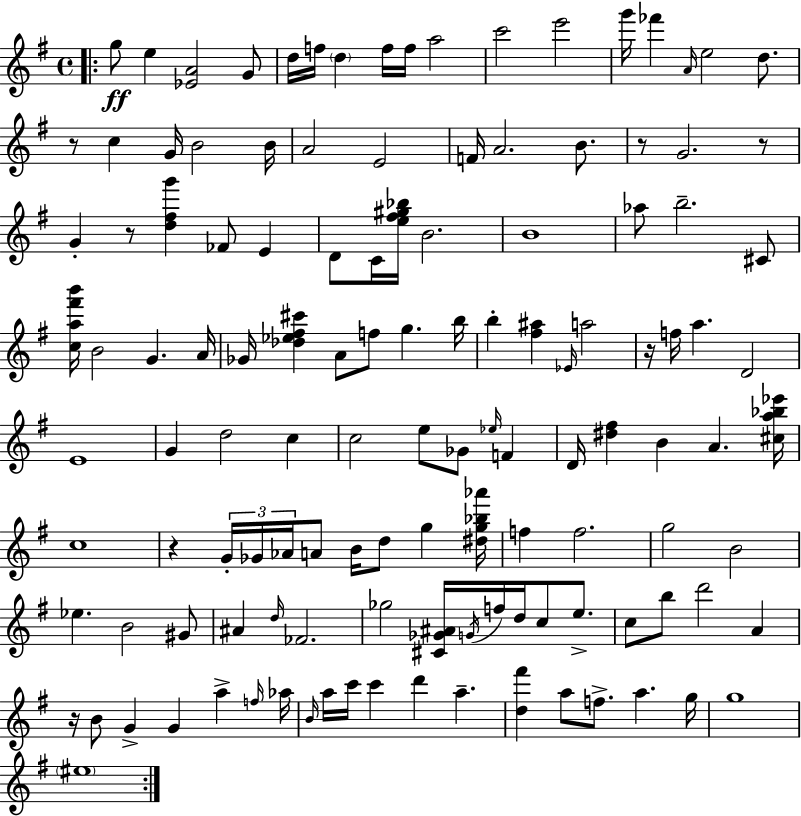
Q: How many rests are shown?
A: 7